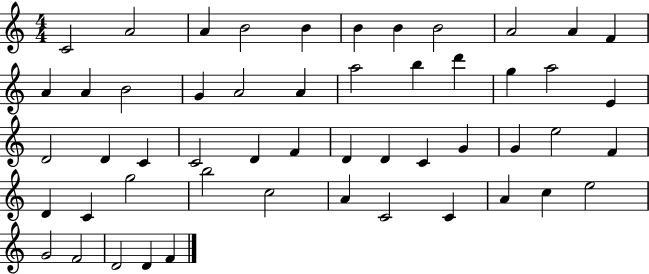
{
  \clef treble
  \numericTimeSignature
  \time 4/4
  \key c \major
  c'2 a'2 | a'4 b'2 b'4 | b'4 b'4 b'2 | a'2 a'4 f'4 | \break a'4 a'4 b'2 | g'4 a'2 a'4 | a''2 b''4 d'''4 | g''4 a''2 e'4 | \break d'2 d'4 c'4 | c'2 d'4 f'4 | d'4 d'4 c'4 g'4 | g'4 e''2 f'4 | \break d'4 c'4 g''2 | b''2 c''2 | a'4 c'2 c'4 | a'4 c''4 e''2 | \break g'2 f'2 | d'2 d'4 f'4 | \bar "|."
}